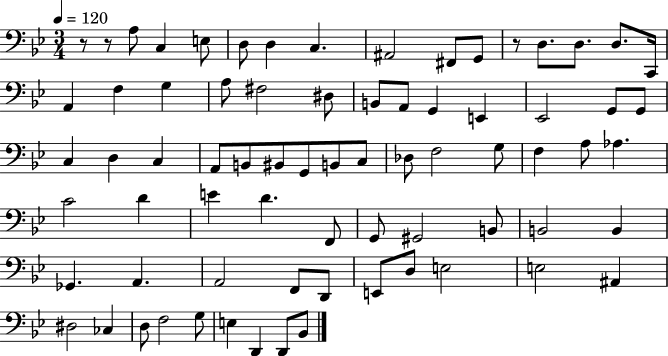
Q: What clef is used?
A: bass